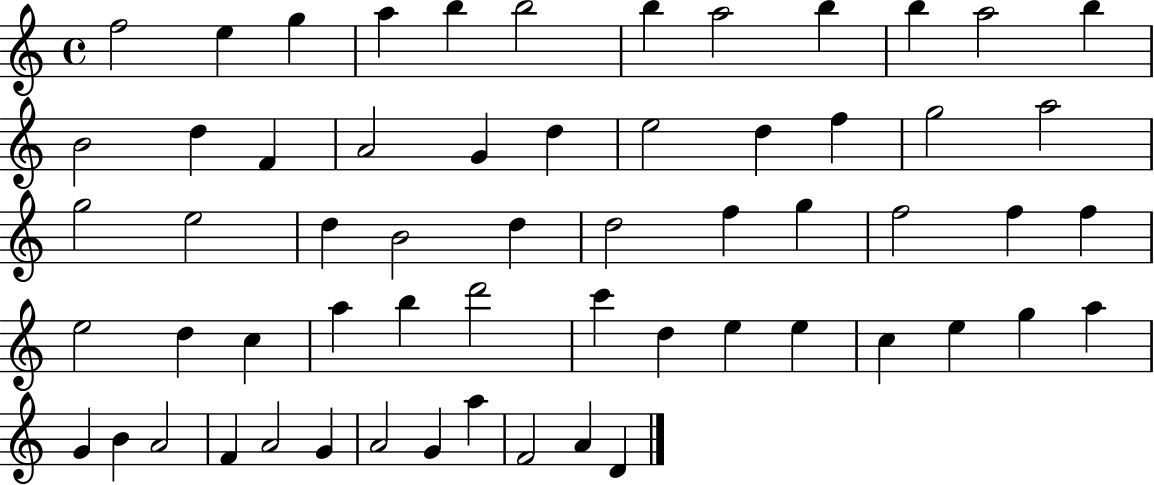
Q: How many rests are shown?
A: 0